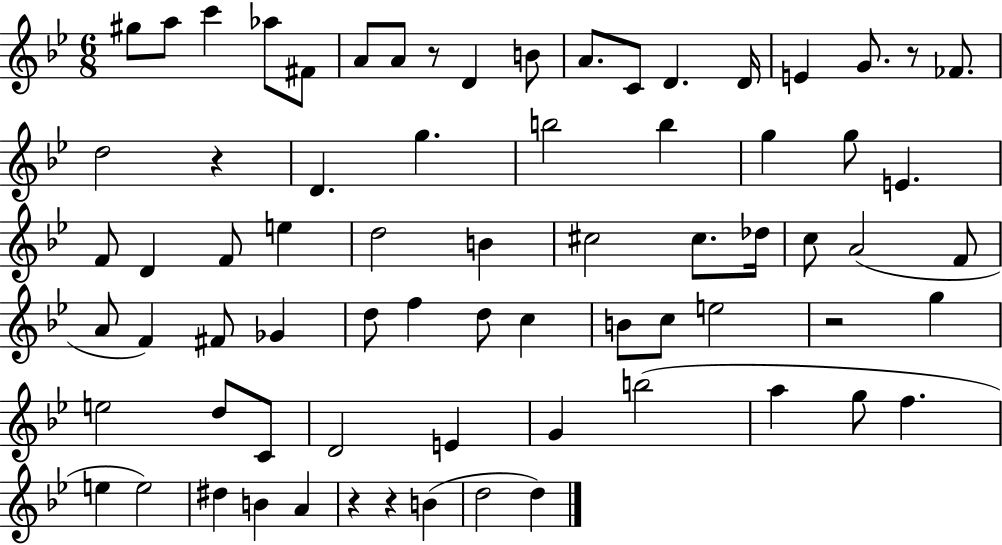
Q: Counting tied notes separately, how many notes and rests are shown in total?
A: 72